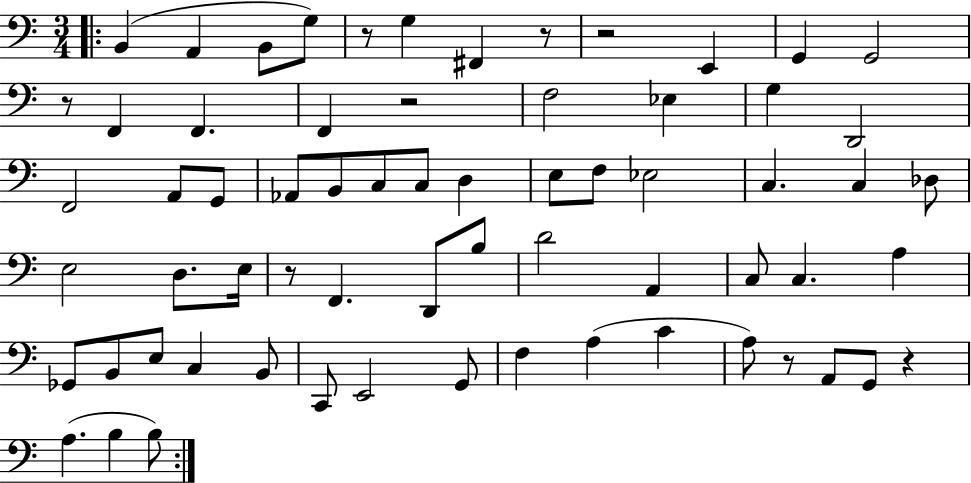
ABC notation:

X:1
T:
M:3/4
L:1/8
K:C clef=bass
|: (B,,2 A,,2 B,, G,) | z G,2 ^F,,2 z | z4 E,,2 | G,,2 G,,4 |
z F,,2 F,,3 | F,,2 z4 | F,4 _E,2 | G,2 D,,4 |
F,,4 A,, G,, | _A,, B,, C, C, D,2 | E, F, _E,4 | C,3 C,2 _D, |
E,4 D,3/2 E,/2 | z F,,3 D,, B, | D4 A,,2 | C, C,3 A,2 |
_G,, B,, E, C,2 B,, | C,, E,,4 G,, | F,2 (A,2 C2 | A,) z A,, G,, z2 |
(A,3 B,2 B,) :|